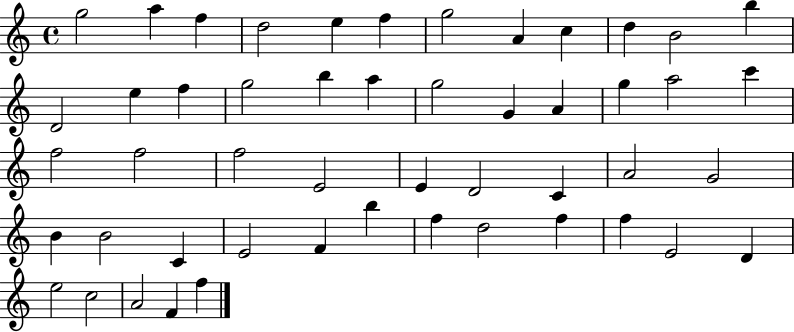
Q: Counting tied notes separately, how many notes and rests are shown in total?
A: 50